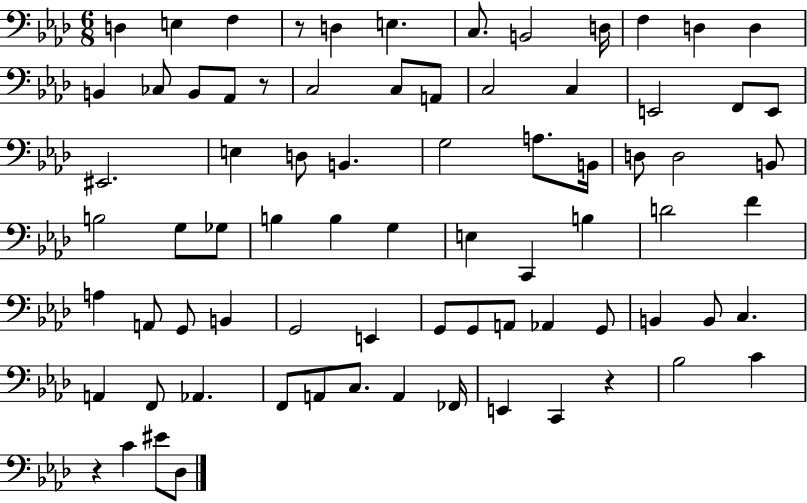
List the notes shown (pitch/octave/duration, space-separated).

D3/q E3/q F3/q R/e D3/q E3/q. C3/e. B2/h D3/s F3/q D3/q D3/q B2/q Cb3/e B2/e Ab2/e R/e C3/h C3/e A2/e C3/h C3/q E2/h F2/e E2/e E#2/h. E3/q D3/e B2/q. G3/h A3/e. B2/s D3/e D3/h B2/e B3/h G3/e Gb3/e B3/q B3/q G3/q E3/q C2/q B3/q D4/h F4/q A3/q A2/e G2/e B2/q G2/h E2/q G2/e G2/e A2/e Ab2/q G2/e B2/q B2/e C3/q. A2/q F2/e Ab2/q. F2/e A2/e C3/e. A2/q Fb2/s E2/q C2/q R/q Bb3/h C4/q R/q C4/q E#4/e Db3/e